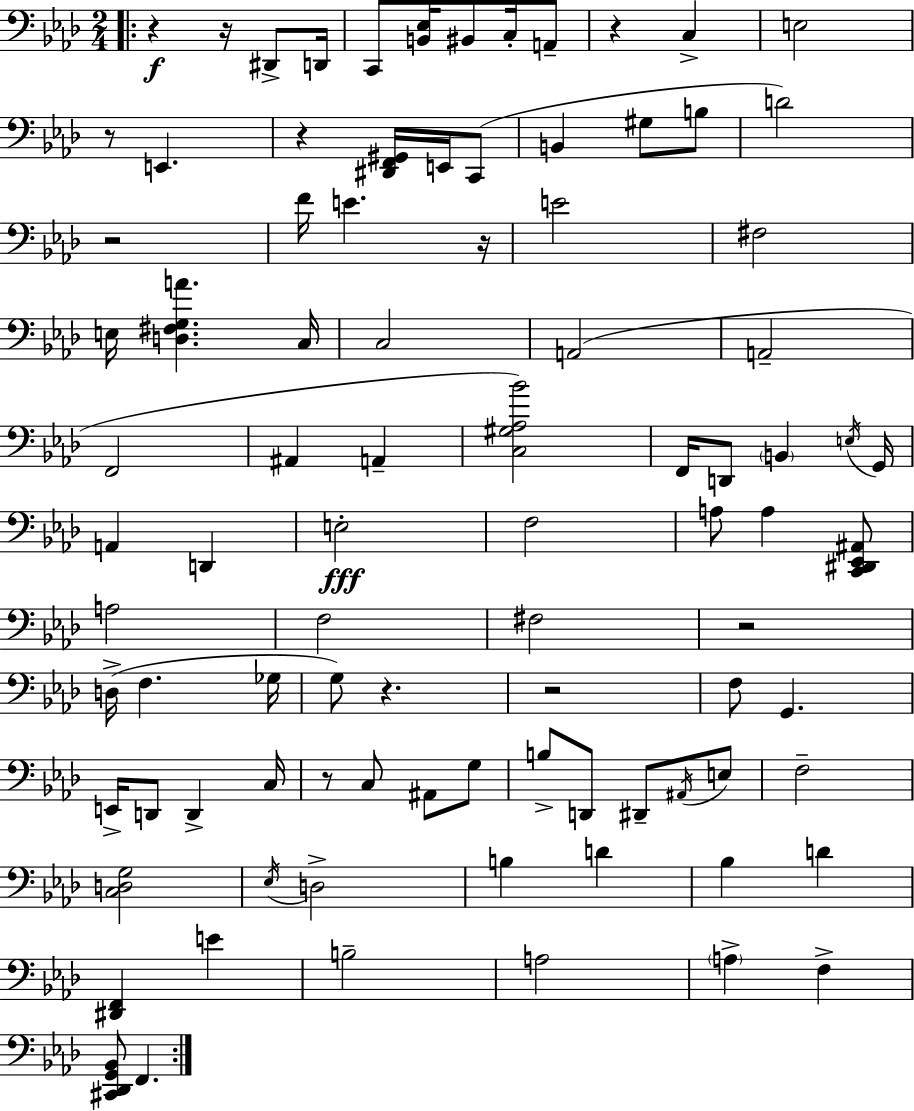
X:1
T:
M:2/4
L:1/8
K:Fm clef=bass
|: !f!z2 z/2 !accent!^D,, =D,,/2 | C,, [=B,,E,]/2 ^B,, .C,/2 !tenuto!=A,, | z2 !accent!C,2 | =E,4 |
z =E,,3 | z2 [^D,,F,,^G,,]/2 =E,,/2 (C,, | =B,,2 ^G, =B, | =D4) |
z4 | F/2 =E3 z/2 | =E4 | ^F,4 |
=E,/2 [=D,^F,G,=A]3 C,/2 | C,4 | (=A,,4 | !tenuto!=A,,4 |
F,,4 | ^A,,2 !tenuto!=A,,2 | [C,^G,A,B]4) | F,,/2 =D,, =B,,2 {/=E,/2} G,,/2 |
=A,,2 =D,,2 | !fff!.=E,4 | F,4 | =A, =A,2 [C,,^D,,E,,^A,,] |
=A,4 | F,4 | ^F,4 | z4 |
(!accent!=D,/2 F,3 _G,/2 | G,) z3 | z4 | F, G,,3 |
!accent!=E,,/2 =D,, !accent!=D,,2 C,/2 | z C, ^A,, G, | !accent!=B, =D,, !tenuto!^D,, {/^A,,/2} =E, | !tenuto!F,4 |
[C,=D,G,]4 | {/E,/2} !accent!=D,4 | =B,2 =D2 | B,2 =D2 |
[^D,,F,,]2 =E2 | !tenuto!=B,4 | =A,4 | !accent!=A,2 !accent!F,2 |
[^C,,D,,G,,B,,] F,,3 :|